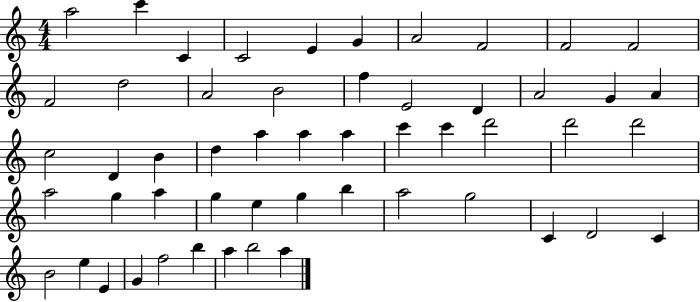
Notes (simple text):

A5/h C6/q C4/q C4/h E4/q G4/q A4/h F4/h F4/h F4/h F4/h D5/h A4/h B4/h F5/q E4/h D4/q A4/h G4/q A4/q C5/h D4/q B4/q D5/q A5/q A5/q A5/q C6/q C6/q D6/h D6/h D6/h A5/h G5/q A5/q G5/q E5/q G5/q B5/q A5/h G5/h C4/q D4/h C4/q B4/h E5/q E4/q G4/q F5/h B5/q A5/q B5/h A5/q